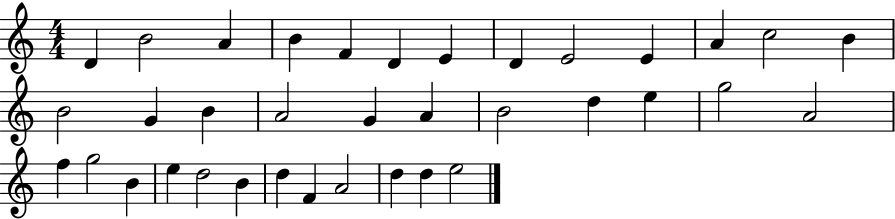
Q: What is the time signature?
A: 4/4